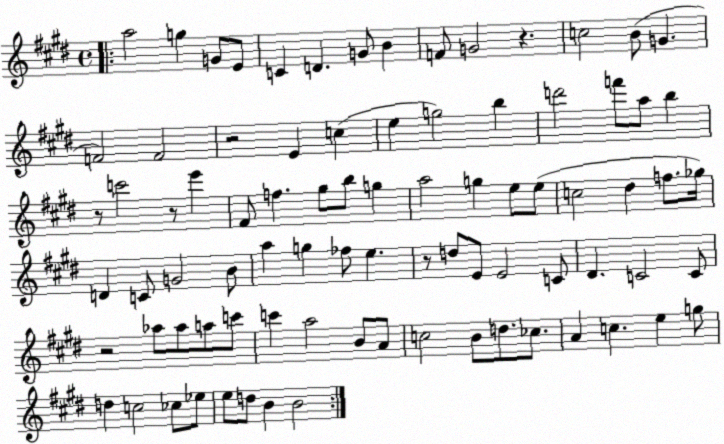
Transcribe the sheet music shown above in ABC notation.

X:1
T:
M:C
L:1/8
K:E
|: a4 =g2 =G E | =C2 =D3 =G B2 | =F =G4 z3 | =c4 (B =G3 |
=F4) =F4 | z4 E2 (=c2 | e2 =g4) b2 | =d'4 =f' a b2 |
z =c'4 z e'2 | F =f3 g b =g2 | a4 =g2 e (e | =c4 d2 =f3/2 _g/2) |
=D2 =C =G4 B | a2 =g2 _f e3 | z =d E E4 =C | D3 =C4 =C |
z4 _a _a =a =c' | =c'2 a4 B A | =c4 B =d3/2 _c3/2 | A2 =c3 e2 =g |
=d2 =c4 _c _e | e =d B2 B4 :|